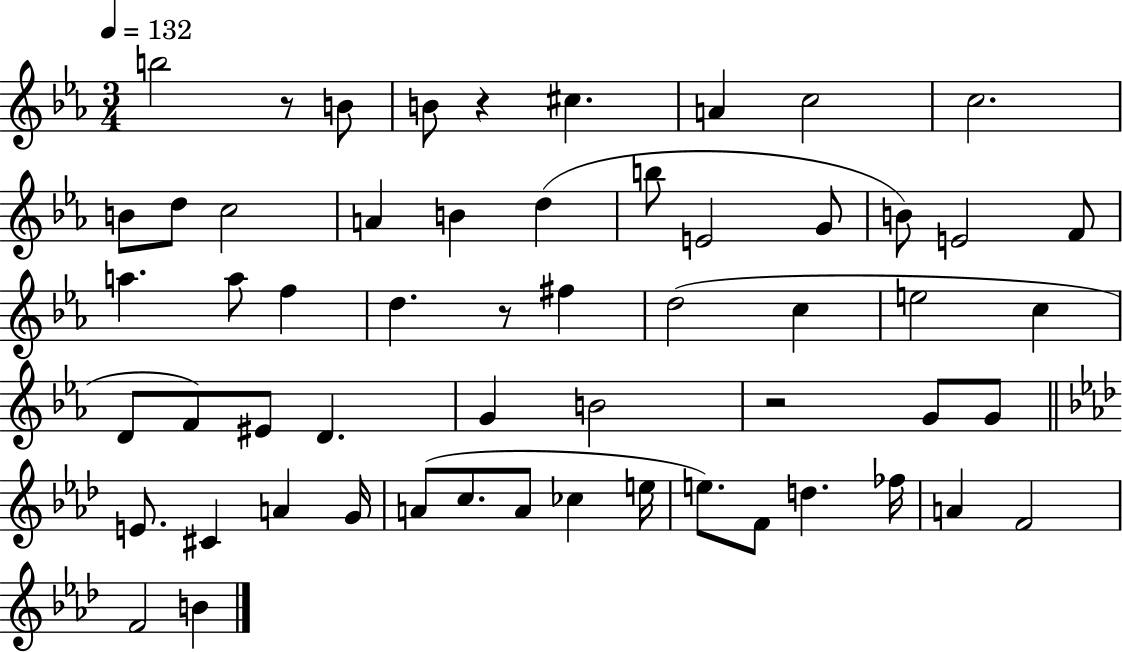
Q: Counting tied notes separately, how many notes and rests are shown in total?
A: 57